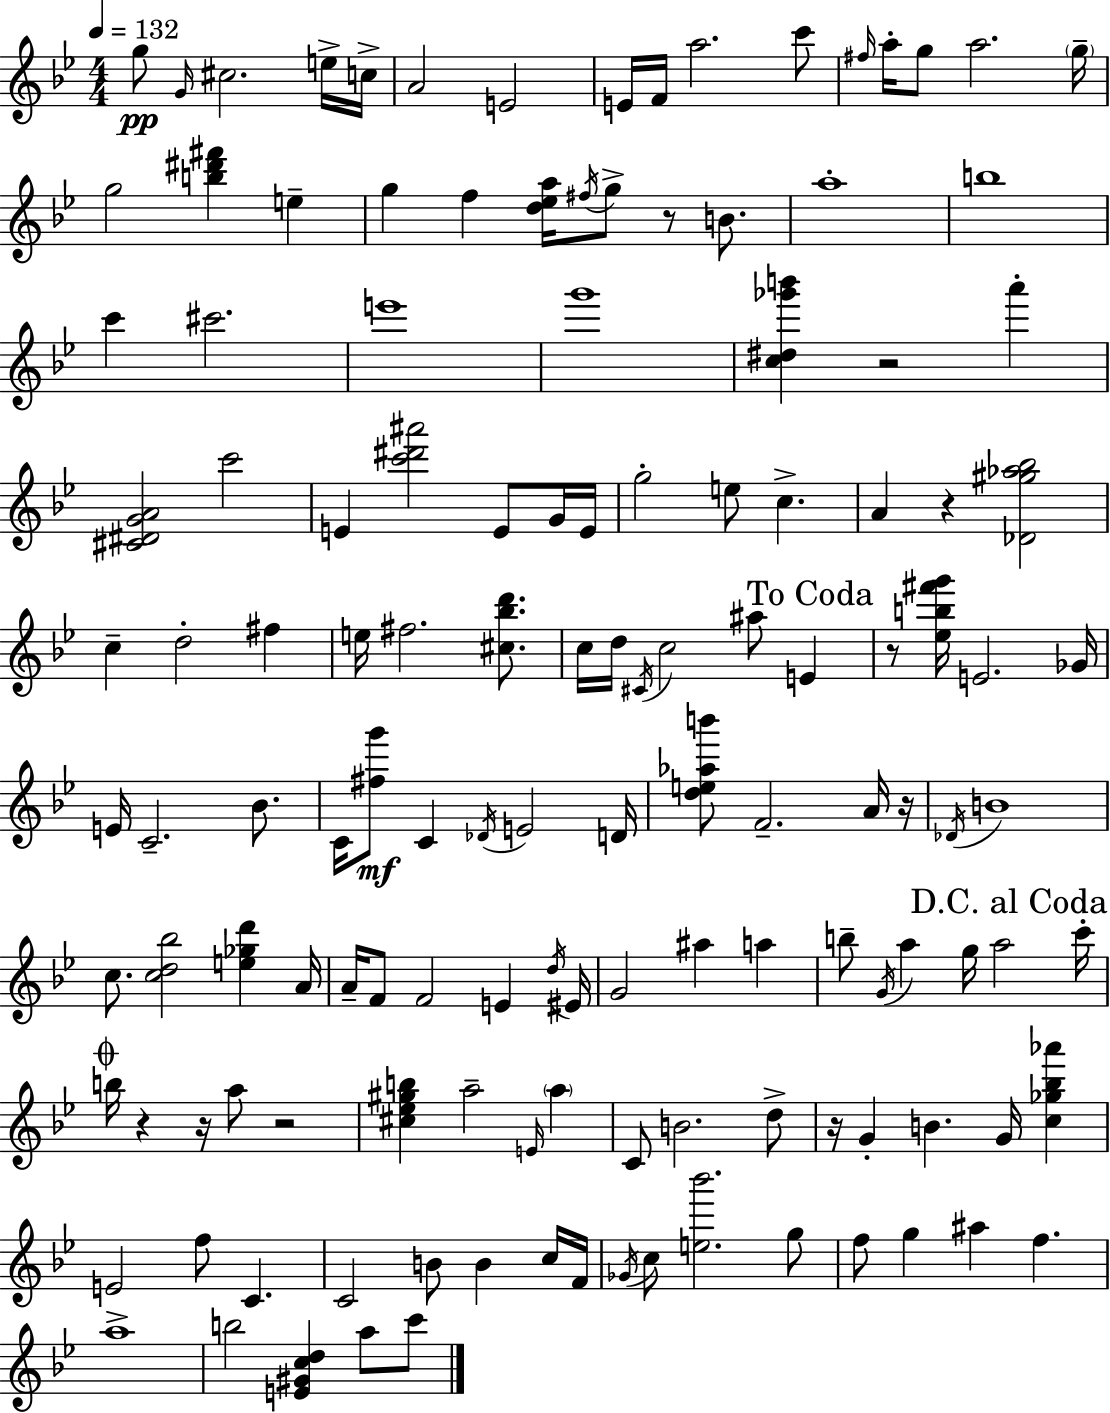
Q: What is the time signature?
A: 4/4